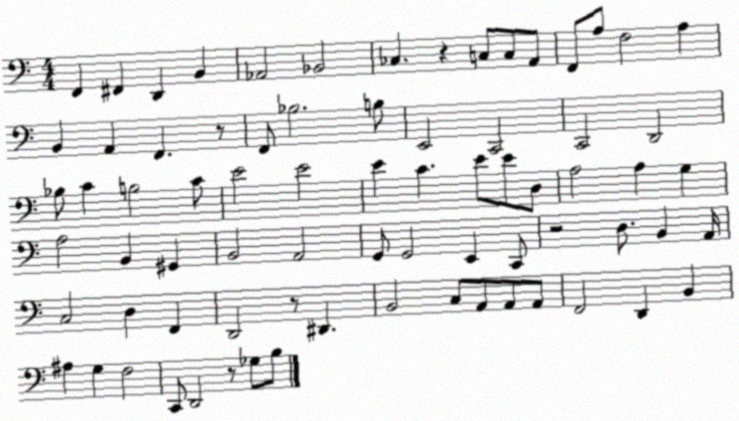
X:1
T:
M:4/4
L:1/8
K:C clef=bass
F,,2 ^F,,2 D,,2 B,,2 | _A,,4 _B,,4 | _C,3 z2 =C, =C, A,, | F,, A, F,4 A,2 |
B,,2 A,,2 F,,3 z | F,, _B,6 =B, | E,,4 C,,4 | C,,4 D,,4 |
_B, C2 =B,4 C | E4 E4 | E2 C3 E E D, | A,4 A,2 G,2 |
A,4 B,,2 ^G,,2 | B,,4 A,,4 | G,, G,,4 E,,2 C,, | z4 D,3/2 B,,2 A,,/2 |
C,4 D,2 F,,2 | D,,4 z ^D,,3 | B,,4 C, A,, A,, A,, | F,,4 D,,2 B,,2 |
^A,2 G,2 F,4 | C,, D,,4 z _G, B, |]